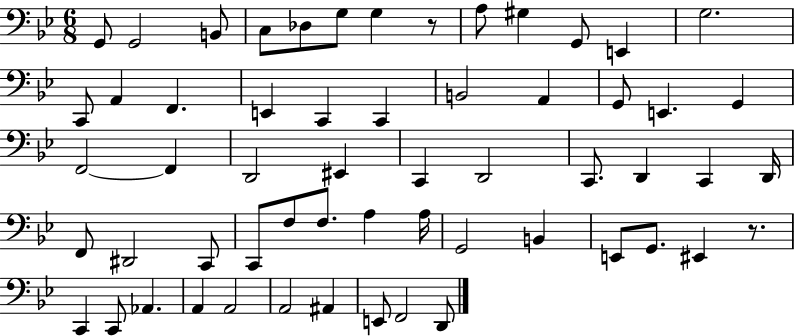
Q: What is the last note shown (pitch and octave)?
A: D2